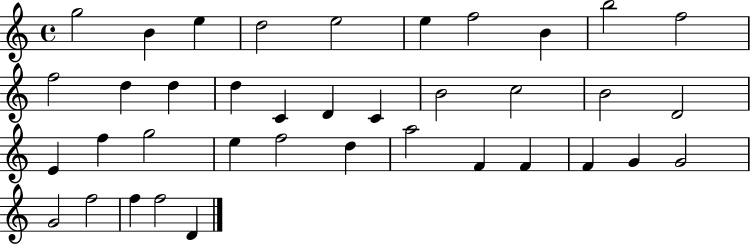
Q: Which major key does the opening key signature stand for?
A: C major